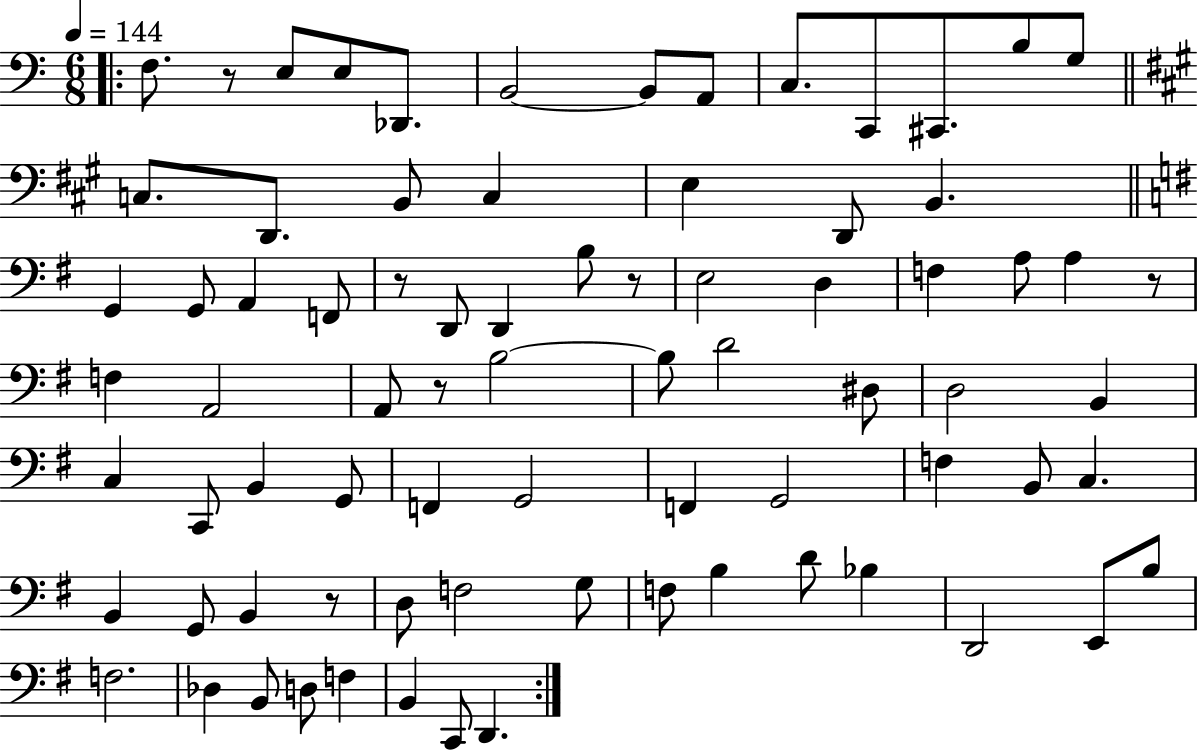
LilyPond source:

{
  \clef bass
  \numericTimeSignature
  \time 6/8
  \key c \major
  \tempo 4 = 144
  \repeat volta 2 { \bar ".|:" f8. r8 e8 e8 des,8. | b,2~ b,8 a,8 | c8. c,8 cis,8. b8 g8 | \bar "||" \break \key a \major c8. d,8. b,8 c4 | e4 d,8 b,4. | \bar "||" \break \key e \minor g,4 g,8 a,4 f,8 | r8 d,8 d,4 b8 r8 | e2 d4 | f4 a8 a4 r8 | \break f4 a,2 | a,8 r8 b2~ | b8 d'2 dis8 | d2 b,4 | \break c4 c,8 b,4 g,8 | f,4 g,2 | f,4 g,2 | f4 b,8 c4. | \break b,4 g,8 b,4 r8 | d8 f2 g8 | f8 b4 d'8 bes4 | d,2 e,8 b8 | \break f2. | des4 b,8 d8 f4 | b,4 c,8 d,4. | }
}